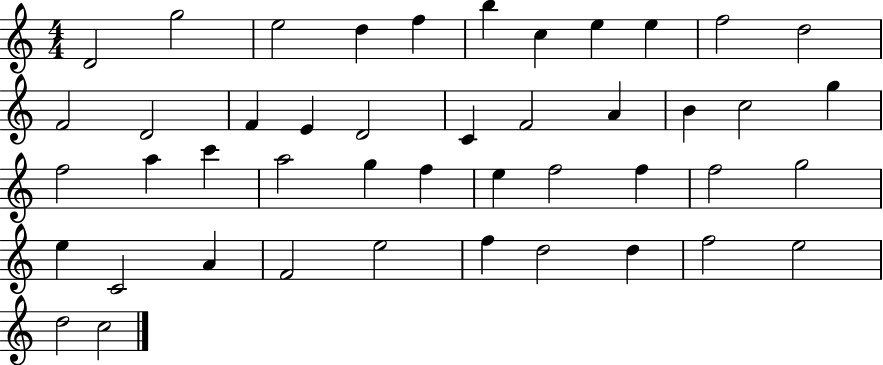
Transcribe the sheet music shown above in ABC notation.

X:1
T:
M:4/4
L:1/8
K:C
D4 g4 | e4 d2 f2 | b2 c2 e2 e2 | f4 d4 |
F4 D4 | F2 E2 D4 | C2 F4 A2 | B2 c4 g2 |
f4 a2 c'2 | a4 g2 f2 | e2 f4 f2 | f4 g4 |
e2 C4 A2 | F4 e4 | f2 d4 d2 | f4 e4 |
d4 c4 |]